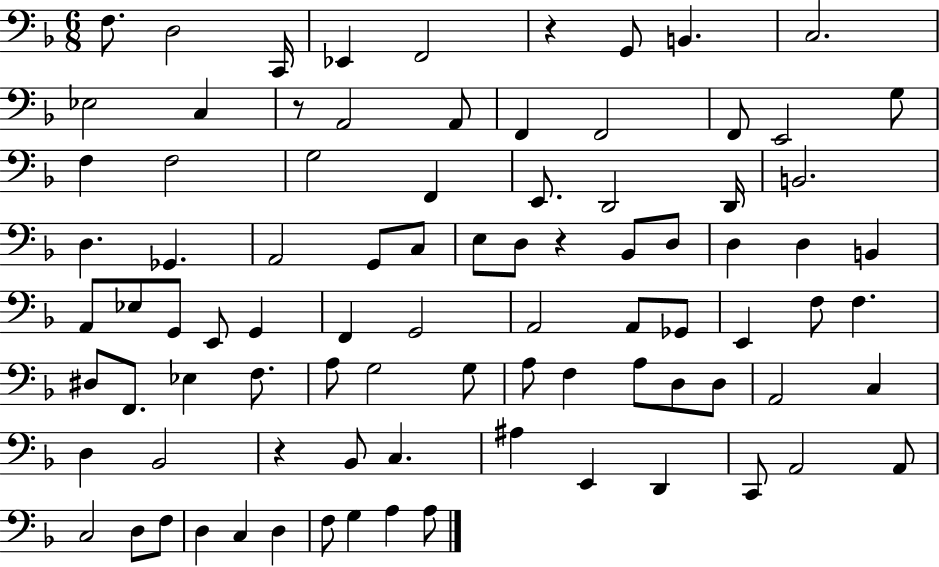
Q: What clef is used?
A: bass